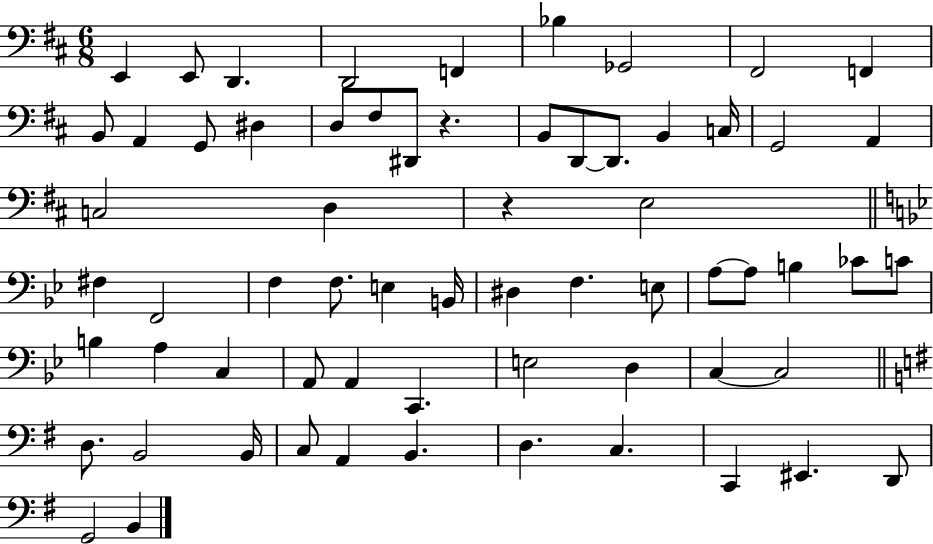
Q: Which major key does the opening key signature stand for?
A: D major